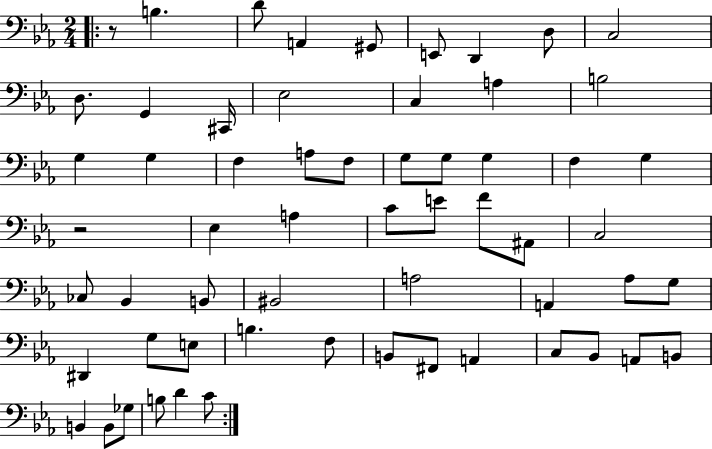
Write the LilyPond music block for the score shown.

{
  \clef bass
  \numericTimeSignature
  \time 2/4
  \key ees \major
  \repeat volta 2 { \bar ".|:" r8 b4. | d'8 a,4 gis,8 | e,8 d,4 d8 | c2 | \break d8. g,4 cis,16 | ees2 | c4 a4 | b2 | \break g4 g4 | f4 a8 f8 | g8 g8 g4 | f4 g4 | \break r2 | ees4 a4 | c'8 e'8 f'8 ais,8 | c2 | \break ces8 bes,4 b,8 | bis,2 | a2 | a,4 aes8 g8 | \break dis,4 g8 e8 | b4. f8 | b,8 fis,8 a,4 | c8 bes,8 a,8 b,8 | \break b,4 b,8 ges8 | b8 d'4 c'8 | }
}